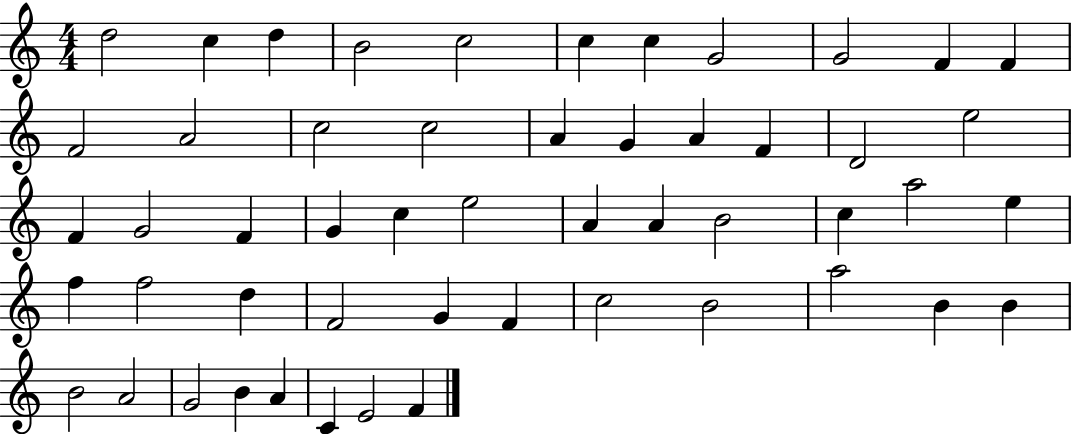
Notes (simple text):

D5/h C5/q D5/q B4/h C5/h C5/q C5/q G4/h G4/h F4/q F4/q F4/h A4/h C5/h C5/h A4/q G4/q A4/q F4/q D4/h E5/h F4/q G4/h F4/q G4/q C5/q E5/h A4/q A4/q B4/h C5/q A5/h E5/q F5/q F5/h D5/q F4/h G4/q F4/q C5/h B4/h A5/h B4/q B4/q B4/h A4/h G4/h B4/q A4/q C4/q E4/h F4/q